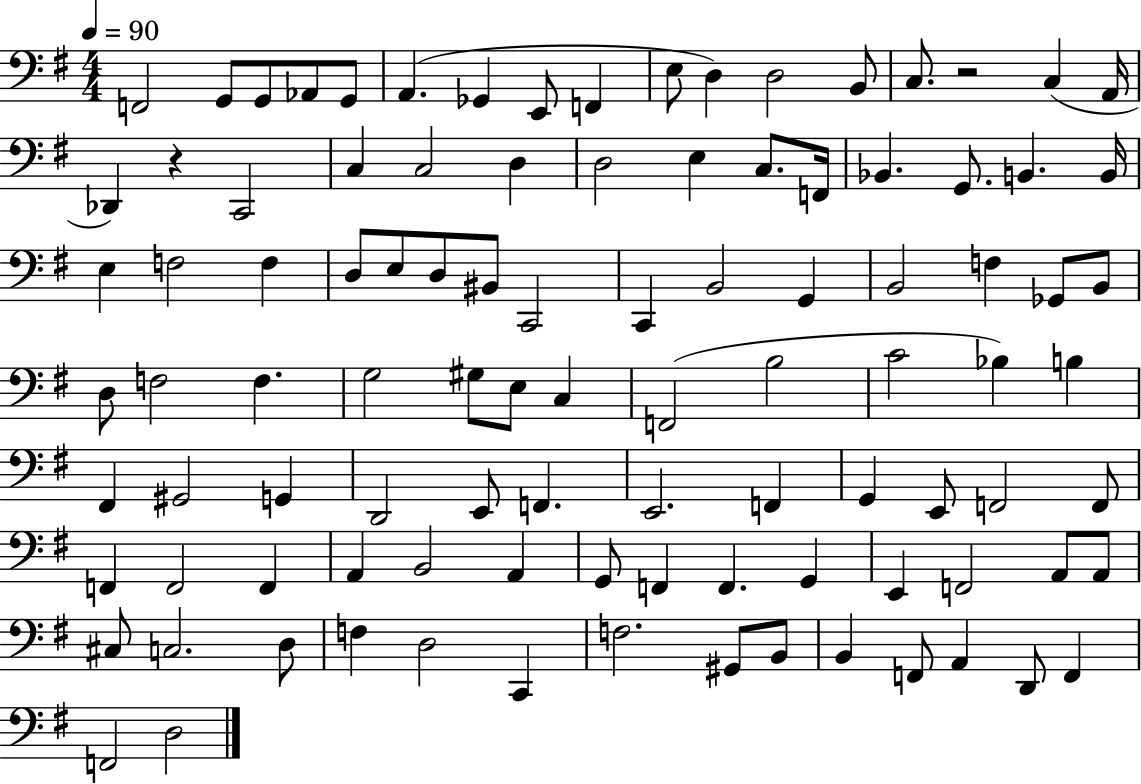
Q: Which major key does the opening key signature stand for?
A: G major